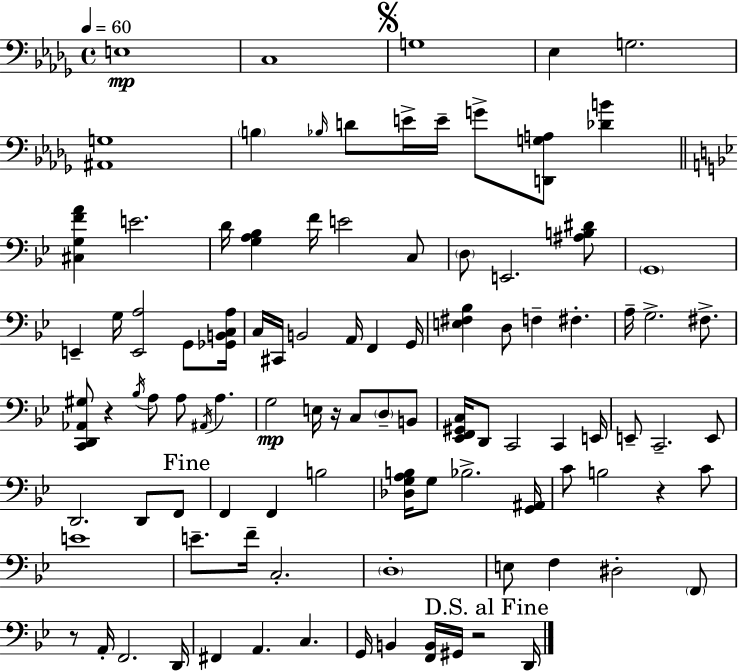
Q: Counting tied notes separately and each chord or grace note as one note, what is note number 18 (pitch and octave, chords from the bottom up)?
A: [G3,A3,Bb3]